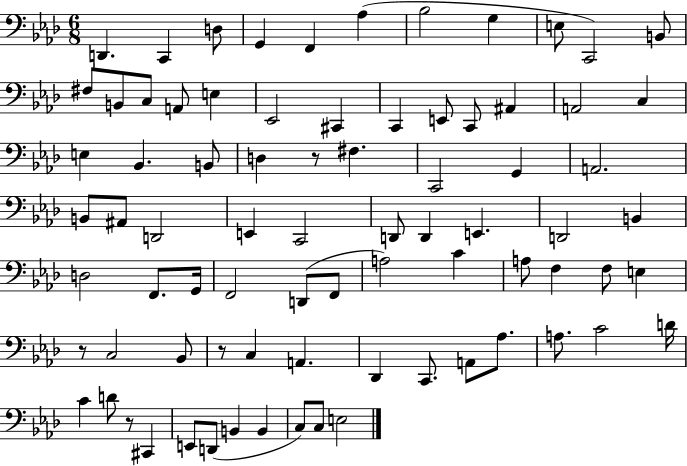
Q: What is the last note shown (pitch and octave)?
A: E3